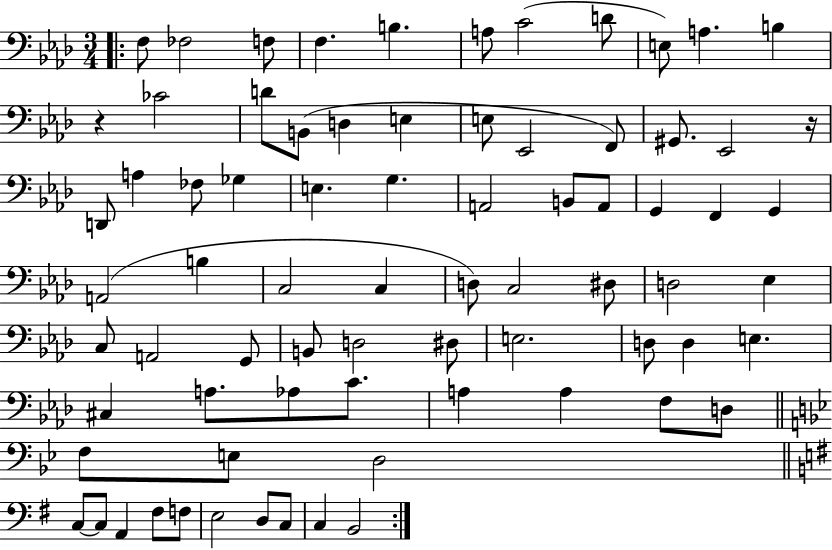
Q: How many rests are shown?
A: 2